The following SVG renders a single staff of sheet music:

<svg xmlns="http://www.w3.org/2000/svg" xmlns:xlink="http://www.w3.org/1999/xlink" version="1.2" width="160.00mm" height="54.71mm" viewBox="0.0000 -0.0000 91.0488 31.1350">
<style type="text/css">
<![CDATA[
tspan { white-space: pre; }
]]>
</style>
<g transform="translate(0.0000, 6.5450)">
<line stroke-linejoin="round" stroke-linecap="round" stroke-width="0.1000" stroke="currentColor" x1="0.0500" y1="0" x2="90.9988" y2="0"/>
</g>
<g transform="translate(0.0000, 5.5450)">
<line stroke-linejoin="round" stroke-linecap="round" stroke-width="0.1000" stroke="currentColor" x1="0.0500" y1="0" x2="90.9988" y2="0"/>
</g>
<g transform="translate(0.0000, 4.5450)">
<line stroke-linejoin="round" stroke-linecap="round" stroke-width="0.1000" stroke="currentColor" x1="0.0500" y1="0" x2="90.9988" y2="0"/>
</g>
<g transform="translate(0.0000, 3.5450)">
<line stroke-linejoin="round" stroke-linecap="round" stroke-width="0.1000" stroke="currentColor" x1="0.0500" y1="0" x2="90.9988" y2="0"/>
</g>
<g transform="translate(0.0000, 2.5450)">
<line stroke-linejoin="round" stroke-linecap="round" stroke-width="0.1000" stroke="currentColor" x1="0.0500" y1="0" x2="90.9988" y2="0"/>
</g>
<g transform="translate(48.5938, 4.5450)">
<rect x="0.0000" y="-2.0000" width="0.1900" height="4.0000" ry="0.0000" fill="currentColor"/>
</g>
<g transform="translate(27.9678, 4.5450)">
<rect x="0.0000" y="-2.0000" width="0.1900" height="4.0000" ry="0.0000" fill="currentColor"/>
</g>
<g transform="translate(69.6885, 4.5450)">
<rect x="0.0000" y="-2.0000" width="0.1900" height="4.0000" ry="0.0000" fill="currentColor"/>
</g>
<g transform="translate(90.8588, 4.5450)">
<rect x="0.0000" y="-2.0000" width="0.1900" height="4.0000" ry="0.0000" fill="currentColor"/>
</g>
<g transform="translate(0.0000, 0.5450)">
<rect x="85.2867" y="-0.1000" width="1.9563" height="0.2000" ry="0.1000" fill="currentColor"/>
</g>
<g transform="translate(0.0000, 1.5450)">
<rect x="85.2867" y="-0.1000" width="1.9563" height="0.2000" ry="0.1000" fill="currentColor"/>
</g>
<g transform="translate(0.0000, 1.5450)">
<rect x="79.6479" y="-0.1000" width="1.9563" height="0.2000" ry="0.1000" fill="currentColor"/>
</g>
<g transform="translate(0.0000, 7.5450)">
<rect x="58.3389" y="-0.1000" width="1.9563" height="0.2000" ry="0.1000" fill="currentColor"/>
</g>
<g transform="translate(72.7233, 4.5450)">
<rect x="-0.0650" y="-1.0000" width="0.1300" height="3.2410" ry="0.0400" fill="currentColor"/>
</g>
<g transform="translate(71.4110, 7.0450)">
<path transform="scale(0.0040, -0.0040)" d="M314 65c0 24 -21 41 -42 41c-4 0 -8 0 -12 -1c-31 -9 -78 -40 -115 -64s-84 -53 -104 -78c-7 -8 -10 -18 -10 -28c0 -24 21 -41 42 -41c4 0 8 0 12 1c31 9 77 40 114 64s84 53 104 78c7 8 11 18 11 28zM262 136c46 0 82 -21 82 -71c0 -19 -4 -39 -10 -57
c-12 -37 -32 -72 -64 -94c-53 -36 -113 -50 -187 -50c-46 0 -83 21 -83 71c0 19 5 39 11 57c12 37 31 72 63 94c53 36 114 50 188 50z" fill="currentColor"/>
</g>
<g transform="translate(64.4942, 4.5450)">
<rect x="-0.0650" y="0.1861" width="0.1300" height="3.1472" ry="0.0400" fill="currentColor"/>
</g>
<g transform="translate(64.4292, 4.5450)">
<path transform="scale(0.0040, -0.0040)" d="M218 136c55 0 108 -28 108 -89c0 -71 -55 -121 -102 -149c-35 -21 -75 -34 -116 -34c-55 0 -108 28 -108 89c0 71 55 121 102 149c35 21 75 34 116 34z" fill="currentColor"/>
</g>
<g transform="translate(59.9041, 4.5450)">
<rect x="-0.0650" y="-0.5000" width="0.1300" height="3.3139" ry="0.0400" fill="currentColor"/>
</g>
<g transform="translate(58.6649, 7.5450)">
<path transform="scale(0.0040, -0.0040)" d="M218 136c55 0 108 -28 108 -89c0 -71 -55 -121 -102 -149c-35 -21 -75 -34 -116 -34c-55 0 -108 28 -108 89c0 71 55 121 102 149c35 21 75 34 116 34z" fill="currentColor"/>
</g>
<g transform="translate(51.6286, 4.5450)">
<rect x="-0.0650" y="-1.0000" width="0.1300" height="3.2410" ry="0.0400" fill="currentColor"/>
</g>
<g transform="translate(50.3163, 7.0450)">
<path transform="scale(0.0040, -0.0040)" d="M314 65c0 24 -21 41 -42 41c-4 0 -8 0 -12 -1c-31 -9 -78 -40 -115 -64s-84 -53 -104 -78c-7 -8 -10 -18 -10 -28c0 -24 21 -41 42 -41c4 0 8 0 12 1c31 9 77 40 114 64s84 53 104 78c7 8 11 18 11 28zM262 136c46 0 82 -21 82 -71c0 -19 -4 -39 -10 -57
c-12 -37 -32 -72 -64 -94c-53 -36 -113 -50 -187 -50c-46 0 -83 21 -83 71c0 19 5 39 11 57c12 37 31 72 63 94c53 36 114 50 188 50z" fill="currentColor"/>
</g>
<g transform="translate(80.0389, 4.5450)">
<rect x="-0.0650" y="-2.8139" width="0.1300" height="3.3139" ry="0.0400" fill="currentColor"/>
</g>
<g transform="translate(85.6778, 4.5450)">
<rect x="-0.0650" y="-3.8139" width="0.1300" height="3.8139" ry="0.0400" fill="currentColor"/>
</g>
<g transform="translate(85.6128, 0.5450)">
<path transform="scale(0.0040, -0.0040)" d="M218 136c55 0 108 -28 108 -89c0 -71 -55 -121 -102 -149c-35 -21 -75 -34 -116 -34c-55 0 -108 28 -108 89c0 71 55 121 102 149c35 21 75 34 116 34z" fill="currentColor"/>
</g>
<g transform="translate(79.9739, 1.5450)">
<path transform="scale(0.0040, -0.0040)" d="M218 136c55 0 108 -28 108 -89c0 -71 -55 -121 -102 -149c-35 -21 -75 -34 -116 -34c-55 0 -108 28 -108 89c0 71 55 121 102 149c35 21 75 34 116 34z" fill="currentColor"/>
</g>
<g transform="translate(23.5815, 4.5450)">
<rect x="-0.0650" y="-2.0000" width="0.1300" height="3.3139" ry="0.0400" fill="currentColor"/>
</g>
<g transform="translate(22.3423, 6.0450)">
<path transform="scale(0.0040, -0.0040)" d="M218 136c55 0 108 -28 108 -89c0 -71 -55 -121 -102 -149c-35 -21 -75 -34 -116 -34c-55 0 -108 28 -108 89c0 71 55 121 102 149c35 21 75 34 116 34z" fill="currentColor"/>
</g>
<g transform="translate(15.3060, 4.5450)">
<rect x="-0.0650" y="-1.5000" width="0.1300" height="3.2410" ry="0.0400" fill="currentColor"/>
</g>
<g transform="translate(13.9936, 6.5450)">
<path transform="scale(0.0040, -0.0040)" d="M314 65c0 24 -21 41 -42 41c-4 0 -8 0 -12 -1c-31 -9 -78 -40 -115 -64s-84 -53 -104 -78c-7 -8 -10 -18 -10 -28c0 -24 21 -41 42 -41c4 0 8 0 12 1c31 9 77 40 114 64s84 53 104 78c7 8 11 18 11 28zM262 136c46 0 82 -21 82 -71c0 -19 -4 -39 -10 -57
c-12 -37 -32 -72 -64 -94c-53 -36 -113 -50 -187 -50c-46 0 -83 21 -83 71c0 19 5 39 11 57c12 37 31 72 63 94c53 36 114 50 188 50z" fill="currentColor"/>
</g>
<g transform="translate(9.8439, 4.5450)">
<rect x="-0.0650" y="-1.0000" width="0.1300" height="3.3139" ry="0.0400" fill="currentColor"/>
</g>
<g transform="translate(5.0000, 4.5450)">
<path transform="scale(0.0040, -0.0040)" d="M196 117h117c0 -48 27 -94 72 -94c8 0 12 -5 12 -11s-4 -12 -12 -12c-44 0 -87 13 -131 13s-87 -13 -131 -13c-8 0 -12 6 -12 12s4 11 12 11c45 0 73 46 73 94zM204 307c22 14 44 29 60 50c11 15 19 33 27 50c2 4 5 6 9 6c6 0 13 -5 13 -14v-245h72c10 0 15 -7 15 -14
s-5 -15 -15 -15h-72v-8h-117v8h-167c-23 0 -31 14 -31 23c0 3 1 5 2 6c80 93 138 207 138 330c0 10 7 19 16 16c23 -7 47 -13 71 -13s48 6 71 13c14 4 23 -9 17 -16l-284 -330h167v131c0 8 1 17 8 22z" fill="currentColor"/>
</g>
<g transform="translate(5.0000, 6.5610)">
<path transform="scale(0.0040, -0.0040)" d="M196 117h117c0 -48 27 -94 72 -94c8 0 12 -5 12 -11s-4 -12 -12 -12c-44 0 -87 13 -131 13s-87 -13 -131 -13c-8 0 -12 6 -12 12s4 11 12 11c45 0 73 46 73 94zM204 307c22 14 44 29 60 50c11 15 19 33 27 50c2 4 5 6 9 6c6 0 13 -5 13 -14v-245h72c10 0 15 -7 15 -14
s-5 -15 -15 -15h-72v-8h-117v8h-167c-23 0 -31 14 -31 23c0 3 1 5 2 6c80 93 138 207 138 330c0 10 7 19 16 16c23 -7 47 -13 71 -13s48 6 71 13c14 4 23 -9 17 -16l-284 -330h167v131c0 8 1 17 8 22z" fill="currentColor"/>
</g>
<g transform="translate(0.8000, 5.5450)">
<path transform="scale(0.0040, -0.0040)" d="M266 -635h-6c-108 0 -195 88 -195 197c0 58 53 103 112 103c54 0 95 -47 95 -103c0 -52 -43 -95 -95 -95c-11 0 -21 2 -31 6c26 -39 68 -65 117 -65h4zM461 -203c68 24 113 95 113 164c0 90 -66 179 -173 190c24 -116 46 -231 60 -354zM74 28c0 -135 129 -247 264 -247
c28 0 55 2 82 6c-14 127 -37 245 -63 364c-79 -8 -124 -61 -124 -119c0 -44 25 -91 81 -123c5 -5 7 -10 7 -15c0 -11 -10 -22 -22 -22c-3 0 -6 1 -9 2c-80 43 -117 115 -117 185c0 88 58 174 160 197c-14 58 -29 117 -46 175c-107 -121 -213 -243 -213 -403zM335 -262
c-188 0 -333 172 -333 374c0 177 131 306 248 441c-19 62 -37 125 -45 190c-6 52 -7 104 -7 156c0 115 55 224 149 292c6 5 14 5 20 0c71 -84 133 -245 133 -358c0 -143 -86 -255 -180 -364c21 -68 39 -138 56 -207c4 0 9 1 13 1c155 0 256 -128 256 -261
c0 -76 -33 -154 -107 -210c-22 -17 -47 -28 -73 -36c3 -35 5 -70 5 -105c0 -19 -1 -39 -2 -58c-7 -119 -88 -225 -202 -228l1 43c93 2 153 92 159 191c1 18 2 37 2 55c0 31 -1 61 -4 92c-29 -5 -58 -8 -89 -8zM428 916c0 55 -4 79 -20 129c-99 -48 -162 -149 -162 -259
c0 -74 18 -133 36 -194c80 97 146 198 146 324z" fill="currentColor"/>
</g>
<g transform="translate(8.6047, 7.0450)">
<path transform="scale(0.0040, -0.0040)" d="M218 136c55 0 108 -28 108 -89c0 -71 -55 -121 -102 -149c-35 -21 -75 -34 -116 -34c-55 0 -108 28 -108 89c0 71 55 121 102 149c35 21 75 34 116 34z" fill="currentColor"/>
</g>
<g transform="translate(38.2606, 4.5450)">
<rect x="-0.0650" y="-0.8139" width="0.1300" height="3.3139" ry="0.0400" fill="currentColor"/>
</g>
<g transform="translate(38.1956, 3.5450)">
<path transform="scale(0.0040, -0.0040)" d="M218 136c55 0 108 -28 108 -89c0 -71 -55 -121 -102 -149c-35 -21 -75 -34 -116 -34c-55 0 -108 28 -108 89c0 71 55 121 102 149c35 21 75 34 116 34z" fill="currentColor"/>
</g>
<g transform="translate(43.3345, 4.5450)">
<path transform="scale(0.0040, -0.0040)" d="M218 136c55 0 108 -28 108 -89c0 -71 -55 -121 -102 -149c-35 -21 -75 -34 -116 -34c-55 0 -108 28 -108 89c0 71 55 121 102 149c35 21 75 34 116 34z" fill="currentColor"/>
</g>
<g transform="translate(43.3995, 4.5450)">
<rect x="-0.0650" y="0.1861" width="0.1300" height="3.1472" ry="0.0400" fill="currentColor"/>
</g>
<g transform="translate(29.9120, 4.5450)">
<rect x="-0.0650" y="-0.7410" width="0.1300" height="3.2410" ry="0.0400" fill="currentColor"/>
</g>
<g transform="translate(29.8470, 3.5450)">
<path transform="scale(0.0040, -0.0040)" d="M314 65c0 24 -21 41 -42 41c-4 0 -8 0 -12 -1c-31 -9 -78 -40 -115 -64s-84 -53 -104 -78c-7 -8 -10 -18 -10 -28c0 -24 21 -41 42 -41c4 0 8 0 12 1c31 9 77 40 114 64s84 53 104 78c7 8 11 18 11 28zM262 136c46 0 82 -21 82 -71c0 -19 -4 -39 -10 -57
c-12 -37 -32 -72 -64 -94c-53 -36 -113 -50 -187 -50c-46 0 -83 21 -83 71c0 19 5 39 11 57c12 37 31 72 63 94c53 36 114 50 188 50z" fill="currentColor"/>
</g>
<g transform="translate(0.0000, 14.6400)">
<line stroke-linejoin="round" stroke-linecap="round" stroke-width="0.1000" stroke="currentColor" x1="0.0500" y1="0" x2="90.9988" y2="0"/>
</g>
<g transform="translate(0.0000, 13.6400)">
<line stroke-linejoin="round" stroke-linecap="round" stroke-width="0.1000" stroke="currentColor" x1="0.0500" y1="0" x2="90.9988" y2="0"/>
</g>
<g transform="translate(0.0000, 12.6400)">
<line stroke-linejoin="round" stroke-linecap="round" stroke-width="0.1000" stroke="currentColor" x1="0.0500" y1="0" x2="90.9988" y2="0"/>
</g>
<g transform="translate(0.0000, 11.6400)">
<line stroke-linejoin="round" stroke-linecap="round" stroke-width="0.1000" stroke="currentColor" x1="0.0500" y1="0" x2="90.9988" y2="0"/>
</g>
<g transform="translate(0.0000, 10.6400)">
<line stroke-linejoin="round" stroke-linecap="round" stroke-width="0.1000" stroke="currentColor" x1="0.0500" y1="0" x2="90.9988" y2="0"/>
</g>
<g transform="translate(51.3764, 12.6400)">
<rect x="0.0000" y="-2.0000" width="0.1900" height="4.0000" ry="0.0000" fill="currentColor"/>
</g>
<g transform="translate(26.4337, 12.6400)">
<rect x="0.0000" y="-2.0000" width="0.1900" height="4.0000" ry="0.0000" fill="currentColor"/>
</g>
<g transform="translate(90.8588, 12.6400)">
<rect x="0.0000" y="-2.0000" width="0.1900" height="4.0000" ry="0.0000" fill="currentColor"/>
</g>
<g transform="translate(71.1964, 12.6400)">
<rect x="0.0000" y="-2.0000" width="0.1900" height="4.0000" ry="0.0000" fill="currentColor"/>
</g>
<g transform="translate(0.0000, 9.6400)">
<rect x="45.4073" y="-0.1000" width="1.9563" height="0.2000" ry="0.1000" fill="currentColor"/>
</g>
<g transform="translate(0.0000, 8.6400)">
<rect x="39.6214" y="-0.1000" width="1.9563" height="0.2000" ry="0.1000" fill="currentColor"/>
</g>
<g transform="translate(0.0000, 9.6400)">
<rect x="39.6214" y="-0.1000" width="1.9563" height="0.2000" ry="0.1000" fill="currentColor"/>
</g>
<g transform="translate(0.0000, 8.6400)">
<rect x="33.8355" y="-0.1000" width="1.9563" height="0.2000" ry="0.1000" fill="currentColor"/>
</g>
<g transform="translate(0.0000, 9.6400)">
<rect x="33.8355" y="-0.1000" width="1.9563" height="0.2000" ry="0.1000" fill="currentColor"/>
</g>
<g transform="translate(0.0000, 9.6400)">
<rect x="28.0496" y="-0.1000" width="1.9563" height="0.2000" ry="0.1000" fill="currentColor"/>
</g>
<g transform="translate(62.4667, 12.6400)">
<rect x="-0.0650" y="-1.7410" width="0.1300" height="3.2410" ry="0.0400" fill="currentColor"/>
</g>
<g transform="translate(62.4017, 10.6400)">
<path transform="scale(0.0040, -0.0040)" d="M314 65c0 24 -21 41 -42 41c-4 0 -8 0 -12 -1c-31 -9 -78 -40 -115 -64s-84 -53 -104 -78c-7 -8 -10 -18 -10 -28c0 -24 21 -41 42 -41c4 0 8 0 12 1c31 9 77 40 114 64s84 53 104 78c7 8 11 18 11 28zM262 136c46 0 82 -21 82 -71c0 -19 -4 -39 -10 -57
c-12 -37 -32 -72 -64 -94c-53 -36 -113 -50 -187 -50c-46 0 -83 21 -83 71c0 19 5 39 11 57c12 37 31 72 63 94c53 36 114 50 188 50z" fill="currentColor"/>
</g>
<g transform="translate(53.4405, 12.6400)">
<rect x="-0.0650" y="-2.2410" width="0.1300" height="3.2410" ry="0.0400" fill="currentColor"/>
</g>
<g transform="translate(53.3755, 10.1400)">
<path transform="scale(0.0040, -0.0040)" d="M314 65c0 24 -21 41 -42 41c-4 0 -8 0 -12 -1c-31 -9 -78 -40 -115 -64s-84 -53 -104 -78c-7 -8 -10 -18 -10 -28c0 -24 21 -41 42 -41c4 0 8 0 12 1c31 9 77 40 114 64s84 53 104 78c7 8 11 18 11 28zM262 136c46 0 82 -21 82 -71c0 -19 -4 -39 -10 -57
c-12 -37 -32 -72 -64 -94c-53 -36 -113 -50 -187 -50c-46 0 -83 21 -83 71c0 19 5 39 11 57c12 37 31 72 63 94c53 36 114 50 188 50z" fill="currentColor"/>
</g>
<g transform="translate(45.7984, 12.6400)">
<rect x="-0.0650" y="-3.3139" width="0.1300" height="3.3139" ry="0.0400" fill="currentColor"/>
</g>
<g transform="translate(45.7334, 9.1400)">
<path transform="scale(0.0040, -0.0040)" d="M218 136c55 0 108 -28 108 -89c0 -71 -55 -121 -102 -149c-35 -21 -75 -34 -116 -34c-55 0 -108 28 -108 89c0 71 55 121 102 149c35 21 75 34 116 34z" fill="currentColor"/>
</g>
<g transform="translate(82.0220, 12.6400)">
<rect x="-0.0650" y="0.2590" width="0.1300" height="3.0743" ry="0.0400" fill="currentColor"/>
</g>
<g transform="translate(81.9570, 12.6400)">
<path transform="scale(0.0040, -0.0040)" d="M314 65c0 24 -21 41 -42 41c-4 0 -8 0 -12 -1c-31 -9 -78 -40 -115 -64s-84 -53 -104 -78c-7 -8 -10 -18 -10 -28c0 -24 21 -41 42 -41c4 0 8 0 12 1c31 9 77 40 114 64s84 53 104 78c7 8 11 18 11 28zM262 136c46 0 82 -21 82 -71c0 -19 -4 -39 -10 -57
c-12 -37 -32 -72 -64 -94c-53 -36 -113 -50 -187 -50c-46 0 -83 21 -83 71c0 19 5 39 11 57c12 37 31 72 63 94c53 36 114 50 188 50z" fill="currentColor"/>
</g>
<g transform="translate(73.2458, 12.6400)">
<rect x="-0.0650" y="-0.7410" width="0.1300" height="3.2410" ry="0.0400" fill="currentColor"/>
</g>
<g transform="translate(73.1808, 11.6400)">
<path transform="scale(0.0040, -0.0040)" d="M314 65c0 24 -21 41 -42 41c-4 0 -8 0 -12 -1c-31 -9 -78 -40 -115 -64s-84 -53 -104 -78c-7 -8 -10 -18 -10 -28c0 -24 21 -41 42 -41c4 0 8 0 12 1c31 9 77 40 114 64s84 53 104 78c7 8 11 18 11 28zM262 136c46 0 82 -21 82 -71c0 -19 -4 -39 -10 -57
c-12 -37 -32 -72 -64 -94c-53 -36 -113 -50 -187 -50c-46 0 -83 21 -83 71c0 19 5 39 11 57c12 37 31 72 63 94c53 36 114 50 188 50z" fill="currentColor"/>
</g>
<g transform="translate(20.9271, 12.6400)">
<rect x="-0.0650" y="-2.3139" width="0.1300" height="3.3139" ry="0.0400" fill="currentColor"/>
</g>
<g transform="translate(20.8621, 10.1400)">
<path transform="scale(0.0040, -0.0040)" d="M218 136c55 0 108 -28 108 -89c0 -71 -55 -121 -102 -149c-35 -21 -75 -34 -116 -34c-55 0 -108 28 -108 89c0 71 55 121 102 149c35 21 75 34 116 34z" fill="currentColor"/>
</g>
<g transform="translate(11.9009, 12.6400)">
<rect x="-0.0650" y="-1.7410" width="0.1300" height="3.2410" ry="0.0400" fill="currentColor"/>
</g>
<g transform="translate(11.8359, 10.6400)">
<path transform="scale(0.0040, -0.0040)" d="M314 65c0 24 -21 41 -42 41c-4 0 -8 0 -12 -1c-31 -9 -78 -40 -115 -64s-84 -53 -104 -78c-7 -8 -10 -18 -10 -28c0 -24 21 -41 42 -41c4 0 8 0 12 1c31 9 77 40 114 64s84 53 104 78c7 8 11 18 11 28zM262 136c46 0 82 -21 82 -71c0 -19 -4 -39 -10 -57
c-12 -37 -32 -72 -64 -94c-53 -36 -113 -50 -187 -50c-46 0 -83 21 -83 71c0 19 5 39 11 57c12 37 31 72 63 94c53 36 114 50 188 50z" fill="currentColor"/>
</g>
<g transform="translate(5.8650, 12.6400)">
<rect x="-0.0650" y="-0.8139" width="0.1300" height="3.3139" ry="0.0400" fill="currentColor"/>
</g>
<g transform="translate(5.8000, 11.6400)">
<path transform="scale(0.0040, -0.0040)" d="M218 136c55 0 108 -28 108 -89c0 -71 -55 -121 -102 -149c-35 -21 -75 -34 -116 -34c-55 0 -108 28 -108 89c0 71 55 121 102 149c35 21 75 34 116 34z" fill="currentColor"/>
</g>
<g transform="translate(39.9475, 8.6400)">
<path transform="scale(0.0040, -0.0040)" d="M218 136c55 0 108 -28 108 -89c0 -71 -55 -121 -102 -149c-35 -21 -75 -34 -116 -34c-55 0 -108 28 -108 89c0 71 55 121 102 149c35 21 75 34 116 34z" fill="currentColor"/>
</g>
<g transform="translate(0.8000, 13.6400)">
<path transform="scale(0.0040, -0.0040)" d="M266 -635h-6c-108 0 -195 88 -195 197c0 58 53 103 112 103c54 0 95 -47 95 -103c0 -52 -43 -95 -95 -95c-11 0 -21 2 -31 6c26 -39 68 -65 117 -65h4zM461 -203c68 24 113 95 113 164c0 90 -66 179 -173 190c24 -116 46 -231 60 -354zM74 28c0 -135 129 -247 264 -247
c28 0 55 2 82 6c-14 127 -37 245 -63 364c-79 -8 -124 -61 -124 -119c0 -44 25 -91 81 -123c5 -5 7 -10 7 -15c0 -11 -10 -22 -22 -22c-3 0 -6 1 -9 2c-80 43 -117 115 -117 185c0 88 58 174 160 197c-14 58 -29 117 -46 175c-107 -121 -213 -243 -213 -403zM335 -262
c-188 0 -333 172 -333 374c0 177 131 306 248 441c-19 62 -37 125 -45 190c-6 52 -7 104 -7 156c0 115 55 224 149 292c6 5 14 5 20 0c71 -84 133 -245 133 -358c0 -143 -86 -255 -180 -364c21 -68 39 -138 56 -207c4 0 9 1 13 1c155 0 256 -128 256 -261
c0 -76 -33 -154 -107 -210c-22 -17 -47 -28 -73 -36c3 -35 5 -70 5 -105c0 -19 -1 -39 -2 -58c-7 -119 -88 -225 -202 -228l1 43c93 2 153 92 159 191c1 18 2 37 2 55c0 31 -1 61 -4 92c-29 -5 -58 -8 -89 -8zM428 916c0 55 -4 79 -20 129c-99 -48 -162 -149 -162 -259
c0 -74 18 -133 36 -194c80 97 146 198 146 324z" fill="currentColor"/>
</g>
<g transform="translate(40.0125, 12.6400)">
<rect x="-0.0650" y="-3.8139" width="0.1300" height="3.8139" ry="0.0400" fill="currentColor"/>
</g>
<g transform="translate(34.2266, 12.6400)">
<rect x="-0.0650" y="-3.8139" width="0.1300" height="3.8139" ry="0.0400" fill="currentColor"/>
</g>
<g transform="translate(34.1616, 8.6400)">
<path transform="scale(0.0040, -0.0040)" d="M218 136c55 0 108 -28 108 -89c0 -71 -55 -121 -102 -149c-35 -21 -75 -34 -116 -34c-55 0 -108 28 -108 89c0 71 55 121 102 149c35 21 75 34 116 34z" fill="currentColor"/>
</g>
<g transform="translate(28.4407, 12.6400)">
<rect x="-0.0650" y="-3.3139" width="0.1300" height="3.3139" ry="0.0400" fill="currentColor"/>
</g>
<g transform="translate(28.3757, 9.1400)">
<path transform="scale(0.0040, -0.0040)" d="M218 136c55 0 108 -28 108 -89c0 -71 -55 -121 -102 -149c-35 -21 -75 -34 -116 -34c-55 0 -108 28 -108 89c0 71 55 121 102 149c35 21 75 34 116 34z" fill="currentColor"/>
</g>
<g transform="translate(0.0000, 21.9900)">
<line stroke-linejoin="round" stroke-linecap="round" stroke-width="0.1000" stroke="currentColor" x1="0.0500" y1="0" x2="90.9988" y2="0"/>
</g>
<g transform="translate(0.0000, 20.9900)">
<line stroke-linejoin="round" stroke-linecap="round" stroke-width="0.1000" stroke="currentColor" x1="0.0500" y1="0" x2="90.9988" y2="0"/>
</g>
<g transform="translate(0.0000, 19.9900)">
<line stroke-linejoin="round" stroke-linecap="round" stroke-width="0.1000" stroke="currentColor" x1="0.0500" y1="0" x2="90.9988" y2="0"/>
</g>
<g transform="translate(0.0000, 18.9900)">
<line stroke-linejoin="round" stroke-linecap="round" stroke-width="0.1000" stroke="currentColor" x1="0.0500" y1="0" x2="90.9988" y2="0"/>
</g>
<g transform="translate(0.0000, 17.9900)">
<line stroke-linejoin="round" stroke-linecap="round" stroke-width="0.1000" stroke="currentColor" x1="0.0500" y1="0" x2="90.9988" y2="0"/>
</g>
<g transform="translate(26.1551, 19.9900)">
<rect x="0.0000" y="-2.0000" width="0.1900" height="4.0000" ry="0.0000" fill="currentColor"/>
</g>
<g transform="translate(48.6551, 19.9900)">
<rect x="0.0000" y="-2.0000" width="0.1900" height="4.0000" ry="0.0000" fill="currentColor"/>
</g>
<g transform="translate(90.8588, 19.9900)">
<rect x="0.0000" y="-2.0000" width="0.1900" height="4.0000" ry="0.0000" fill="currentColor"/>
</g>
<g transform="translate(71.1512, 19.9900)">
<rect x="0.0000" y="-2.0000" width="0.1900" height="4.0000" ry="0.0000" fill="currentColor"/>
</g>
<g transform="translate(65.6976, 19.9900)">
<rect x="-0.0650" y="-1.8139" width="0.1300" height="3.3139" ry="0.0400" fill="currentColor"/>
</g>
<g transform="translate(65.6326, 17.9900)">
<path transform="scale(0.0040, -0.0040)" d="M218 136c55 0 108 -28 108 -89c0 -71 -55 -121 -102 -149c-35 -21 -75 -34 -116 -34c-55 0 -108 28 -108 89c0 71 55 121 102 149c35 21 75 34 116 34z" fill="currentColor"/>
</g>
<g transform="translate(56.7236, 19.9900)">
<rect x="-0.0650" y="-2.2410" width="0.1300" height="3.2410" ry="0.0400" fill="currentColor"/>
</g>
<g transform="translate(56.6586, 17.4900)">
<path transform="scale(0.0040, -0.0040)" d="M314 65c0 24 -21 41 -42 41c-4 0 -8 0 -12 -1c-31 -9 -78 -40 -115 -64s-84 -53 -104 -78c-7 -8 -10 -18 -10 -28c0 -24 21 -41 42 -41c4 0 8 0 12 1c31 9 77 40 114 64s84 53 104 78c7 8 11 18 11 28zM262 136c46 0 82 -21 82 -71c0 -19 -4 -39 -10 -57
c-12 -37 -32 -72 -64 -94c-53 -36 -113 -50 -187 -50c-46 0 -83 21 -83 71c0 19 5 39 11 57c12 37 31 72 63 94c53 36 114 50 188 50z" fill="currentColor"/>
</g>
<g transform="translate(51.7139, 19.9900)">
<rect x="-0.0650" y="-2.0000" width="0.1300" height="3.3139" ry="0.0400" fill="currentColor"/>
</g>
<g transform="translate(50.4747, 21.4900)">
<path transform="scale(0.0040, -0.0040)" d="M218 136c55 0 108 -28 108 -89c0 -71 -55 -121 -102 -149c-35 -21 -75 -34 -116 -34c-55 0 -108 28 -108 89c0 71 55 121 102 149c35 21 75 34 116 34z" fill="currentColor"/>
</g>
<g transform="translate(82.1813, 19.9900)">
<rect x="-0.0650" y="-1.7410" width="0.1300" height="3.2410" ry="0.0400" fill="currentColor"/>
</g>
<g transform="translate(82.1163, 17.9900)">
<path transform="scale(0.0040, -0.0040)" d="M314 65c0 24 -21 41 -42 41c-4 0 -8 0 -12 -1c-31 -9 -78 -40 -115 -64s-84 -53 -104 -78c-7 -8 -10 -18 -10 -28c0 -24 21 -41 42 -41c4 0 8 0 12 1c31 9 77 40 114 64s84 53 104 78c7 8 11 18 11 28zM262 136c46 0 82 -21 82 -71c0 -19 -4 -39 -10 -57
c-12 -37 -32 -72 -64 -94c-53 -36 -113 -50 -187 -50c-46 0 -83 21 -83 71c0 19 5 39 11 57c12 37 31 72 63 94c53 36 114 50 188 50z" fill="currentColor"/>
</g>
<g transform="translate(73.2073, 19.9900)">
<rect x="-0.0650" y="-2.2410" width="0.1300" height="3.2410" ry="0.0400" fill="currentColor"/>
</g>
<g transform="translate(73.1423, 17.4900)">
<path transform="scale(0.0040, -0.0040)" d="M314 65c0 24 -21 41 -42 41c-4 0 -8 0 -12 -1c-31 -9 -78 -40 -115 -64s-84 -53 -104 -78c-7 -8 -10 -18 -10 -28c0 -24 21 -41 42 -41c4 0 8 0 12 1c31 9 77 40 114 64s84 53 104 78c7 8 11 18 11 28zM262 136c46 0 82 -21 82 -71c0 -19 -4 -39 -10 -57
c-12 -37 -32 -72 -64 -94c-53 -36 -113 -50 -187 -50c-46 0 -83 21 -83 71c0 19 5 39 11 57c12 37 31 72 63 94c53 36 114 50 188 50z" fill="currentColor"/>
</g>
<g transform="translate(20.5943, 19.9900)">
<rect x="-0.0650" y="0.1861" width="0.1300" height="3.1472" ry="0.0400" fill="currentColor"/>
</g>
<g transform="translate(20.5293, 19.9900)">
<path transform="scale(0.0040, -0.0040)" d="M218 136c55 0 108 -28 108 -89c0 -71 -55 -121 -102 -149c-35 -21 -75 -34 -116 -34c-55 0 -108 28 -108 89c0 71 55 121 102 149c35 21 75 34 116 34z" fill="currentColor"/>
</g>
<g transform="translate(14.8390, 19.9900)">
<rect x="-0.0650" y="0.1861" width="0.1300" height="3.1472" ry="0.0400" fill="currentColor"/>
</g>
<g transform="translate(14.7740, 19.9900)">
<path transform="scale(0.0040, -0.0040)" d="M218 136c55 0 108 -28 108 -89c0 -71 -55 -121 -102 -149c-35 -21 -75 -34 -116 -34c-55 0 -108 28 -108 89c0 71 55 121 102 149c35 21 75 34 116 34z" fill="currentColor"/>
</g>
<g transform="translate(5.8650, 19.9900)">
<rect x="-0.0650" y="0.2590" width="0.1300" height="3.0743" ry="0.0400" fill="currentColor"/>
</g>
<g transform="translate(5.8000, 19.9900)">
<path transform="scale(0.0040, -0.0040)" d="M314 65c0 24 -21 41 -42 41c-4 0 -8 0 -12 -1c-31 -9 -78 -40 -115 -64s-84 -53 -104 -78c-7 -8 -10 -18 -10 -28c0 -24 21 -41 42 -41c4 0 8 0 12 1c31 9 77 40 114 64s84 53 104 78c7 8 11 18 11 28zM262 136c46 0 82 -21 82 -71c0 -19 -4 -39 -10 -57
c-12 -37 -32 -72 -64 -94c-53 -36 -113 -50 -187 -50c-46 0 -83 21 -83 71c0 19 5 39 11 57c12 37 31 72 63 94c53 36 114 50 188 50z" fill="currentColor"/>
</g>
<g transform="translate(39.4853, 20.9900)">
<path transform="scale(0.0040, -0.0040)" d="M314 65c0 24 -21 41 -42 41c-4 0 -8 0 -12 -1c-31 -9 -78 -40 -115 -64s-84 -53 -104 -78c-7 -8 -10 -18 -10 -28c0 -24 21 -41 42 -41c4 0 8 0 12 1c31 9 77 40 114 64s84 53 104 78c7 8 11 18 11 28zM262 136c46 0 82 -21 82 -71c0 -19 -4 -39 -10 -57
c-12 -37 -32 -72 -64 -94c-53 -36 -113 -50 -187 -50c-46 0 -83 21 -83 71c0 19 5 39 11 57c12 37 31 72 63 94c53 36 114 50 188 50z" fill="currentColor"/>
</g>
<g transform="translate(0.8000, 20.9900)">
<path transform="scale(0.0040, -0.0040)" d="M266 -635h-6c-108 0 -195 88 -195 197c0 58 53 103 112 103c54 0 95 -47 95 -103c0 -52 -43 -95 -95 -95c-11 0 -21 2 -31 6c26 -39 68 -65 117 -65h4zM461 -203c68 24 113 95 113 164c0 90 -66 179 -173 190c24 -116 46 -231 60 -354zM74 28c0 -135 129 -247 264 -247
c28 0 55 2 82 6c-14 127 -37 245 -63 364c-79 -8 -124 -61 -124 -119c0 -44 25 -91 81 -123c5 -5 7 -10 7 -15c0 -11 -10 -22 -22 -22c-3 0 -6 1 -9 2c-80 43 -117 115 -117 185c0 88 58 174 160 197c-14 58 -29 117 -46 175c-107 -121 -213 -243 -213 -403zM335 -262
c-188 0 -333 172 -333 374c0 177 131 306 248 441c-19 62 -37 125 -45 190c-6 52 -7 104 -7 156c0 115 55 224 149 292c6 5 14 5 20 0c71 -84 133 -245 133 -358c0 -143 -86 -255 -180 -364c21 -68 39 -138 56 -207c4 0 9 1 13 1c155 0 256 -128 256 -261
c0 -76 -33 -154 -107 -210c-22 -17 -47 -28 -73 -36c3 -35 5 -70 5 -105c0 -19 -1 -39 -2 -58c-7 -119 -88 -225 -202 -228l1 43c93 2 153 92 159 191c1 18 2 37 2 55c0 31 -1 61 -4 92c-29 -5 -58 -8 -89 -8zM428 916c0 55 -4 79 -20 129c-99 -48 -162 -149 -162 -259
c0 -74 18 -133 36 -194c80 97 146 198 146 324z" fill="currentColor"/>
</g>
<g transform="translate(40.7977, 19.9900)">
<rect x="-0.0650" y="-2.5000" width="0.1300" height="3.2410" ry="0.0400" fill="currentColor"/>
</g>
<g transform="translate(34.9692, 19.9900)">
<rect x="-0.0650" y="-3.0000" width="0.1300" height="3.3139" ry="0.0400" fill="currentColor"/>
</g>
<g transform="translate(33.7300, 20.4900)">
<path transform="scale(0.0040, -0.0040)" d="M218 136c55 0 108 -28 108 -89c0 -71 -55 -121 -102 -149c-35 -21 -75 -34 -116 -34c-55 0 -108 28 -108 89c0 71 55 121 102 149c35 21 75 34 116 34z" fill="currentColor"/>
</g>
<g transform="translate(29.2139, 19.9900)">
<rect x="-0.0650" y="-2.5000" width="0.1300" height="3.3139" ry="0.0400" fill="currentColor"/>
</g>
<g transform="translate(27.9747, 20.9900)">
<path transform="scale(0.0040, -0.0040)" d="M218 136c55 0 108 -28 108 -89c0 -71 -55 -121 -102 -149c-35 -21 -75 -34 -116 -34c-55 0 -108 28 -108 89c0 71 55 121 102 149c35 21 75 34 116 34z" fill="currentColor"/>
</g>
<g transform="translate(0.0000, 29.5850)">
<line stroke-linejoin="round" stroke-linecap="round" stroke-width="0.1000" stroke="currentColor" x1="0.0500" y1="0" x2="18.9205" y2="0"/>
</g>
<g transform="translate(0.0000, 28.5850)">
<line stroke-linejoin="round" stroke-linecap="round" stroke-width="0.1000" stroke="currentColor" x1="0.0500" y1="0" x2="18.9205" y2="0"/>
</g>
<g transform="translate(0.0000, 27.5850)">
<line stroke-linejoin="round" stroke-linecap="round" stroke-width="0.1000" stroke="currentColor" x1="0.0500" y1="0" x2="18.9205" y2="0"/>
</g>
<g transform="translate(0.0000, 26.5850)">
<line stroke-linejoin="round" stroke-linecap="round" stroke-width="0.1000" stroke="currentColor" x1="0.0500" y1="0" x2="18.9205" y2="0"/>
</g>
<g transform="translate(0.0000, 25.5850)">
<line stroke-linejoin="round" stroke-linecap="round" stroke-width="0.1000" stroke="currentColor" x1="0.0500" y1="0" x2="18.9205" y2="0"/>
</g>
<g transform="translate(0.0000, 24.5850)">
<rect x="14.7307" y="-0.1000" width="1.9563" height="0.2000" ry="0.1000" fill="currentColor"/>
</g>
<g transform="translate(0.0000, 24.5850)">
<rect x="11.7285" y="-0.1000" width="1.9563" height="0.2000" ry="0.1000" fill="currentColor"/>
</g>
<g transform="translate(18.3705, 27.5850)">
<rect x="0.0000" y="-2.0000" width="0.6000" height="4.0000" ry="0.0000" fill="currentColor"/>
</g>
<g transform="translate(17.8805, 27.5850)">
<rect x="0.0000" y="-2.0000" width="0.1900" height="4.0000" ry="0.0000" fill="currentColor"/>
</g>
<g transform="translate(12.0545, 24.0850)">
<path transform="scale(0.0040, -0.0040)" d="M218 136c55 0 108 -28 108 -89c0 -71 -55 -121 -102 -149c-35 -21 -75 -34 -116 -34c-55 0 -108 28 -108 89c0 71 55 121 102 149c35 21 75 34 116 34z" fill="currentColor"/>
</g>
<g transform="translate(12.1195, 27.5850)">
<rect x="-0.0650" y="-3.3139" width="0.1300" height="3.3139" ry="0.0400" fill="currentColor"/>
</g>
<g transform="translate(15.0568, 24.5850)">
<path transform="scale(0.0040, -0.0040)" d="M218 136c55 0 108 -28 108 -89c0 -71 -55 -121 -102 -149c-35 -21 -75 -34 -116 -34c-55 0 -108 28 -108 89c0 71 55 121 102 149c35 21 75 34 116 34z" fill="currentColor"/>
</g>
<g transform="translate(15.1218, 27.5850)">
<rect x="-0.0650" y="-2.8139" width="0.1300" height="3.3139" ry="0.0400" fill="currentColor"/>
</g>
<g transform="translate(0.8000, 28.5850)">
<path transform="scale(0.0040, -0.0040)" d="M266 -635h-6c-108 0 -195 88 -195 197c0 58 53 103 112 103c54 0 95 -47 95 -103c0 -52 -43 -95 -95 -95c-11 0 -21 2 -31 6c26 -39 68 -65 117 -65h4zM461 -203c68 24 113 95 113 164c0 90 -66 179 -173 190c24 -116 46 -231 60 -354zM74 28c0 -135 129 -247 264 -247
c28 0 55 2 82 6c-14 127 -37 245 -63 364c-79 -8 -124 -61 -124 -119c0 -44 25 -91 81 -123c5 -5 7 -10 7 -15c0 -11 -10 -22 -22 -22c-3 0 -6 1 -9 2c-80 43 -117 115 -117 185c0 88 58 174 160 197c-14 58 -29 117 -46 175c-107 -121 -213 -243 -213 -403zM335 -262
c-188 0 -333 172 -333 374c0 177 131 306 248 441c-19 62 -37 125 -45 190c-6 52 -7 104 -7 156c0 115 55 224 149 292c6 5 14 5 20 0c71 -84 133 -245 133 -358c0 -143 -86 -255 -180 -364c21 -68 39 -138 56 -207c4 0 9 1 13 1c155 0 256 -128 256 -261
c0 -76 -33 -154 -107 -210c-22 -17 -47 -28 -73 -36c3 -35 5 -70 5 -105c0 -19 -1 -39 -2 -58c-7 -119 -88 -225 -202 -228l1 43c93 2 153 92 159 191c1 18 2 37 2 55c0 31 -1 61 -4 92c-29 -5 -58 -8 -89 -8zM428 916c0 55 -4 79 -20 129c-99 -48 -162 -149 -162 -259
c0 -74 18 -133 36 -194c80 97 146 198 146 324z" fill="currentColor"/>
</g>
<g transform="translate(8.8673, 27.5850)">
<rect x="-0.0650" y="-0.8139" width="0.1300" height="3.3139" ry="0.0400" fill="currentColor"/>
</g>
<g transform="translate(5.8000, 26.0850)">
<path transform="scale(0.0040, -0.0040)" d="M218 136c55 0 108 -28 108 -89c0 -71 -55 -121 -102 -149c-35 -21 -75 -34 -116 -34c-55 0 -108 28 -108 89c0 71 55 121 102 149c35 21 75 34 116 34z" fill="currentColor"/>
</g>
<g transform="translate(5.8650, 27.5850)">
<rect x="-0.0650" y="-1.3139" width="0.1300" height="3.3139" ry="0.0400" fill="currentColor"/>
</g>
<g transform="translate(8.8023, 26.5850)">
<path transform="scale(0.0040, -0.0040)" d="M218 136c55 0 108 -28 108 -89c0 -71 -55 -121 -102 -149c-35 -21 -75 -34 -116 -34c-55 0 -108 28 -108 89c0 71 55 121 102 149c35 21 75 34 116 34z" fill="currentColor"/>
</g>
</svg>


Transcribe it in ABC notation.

X:1
T:
M:4/4
L:1/8
K:C
D2 E4 F2 | d4 d2 B2 | D4 C2 B2 | D4 a2 c'2 |
d2 f4 g2 | b2 c'2 c'2 b2 | g4 f4 | d4 B4 |
B4 B2 B2 | G2 A2 G4 | F2 g4 f2 | g4 f4 |
e2 d2 b2 a2 |]